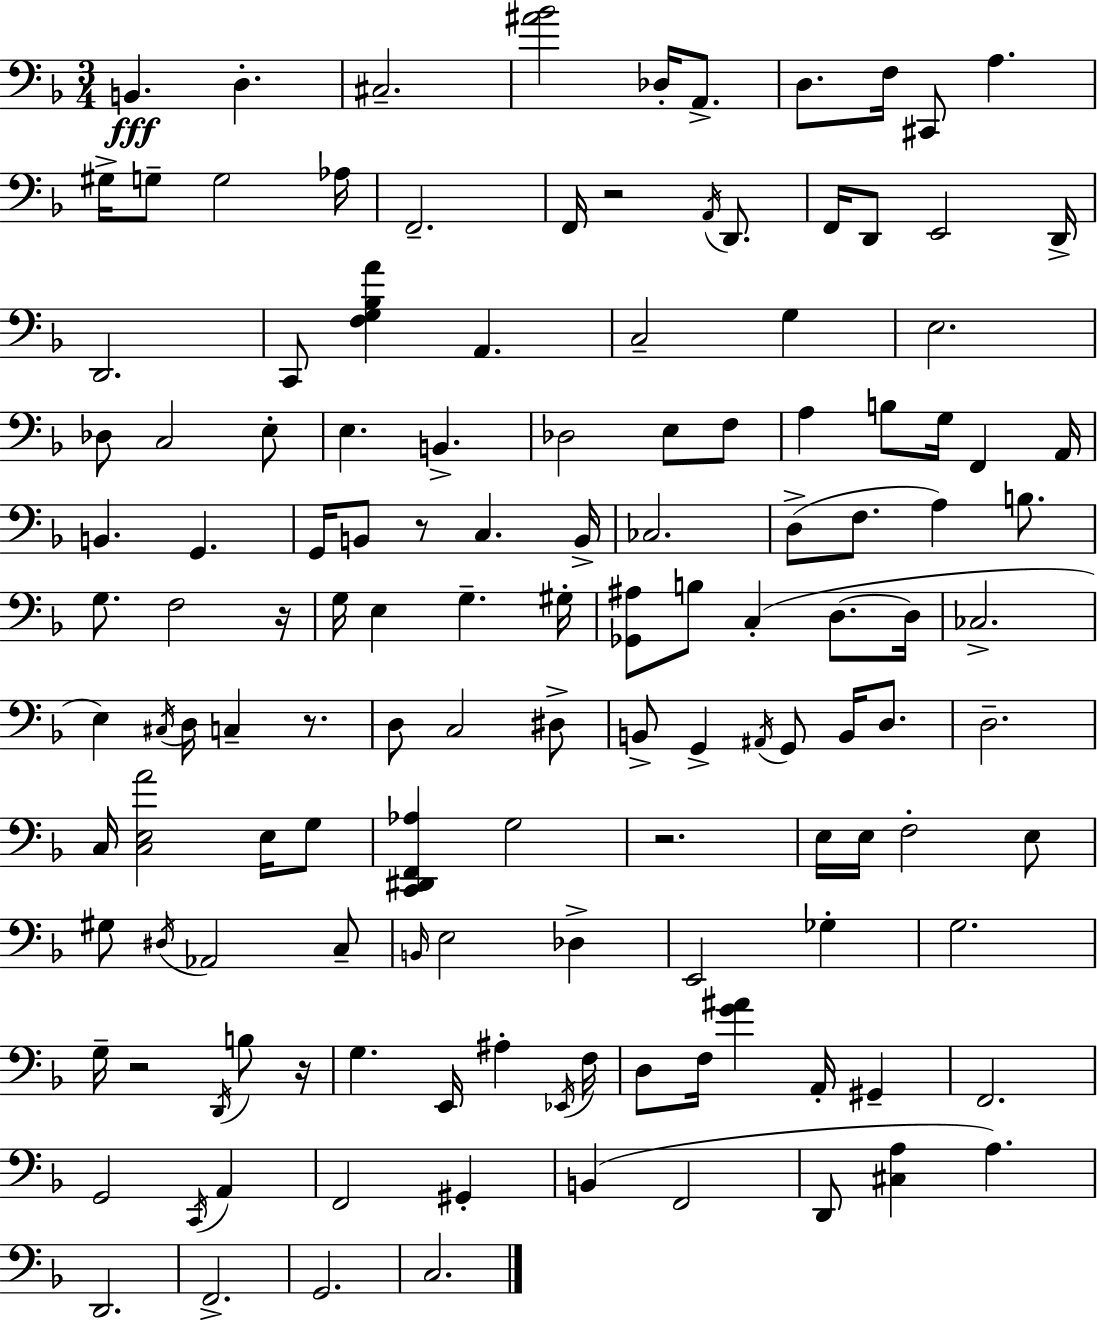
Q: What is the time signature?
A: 3/4